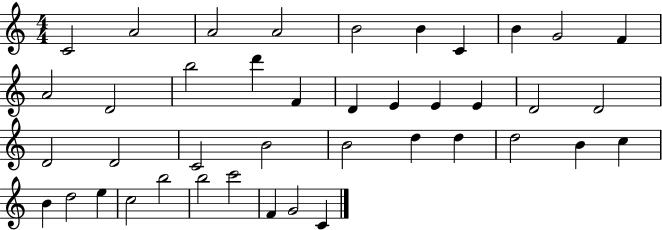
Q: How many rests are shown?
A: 0